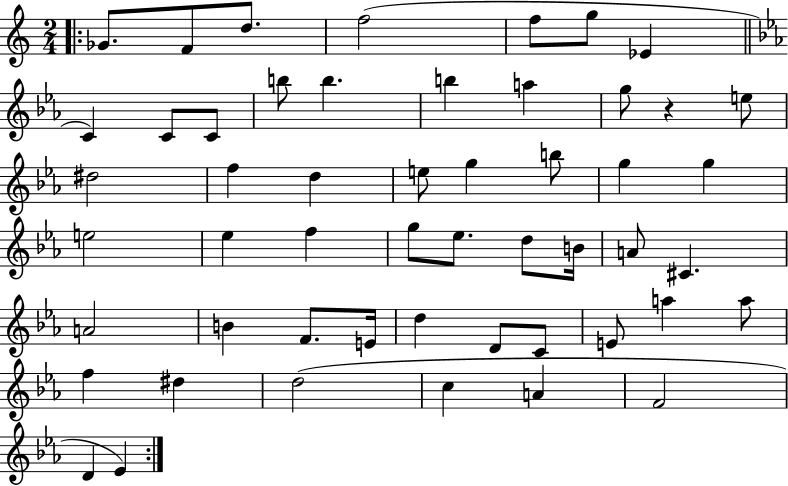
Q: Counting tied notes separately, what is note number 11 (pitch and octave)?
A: B5